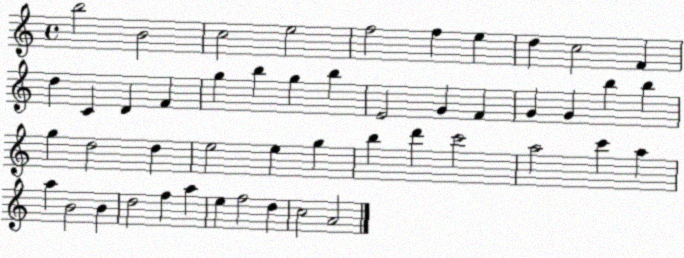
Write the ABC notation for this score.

X:1
T:
M:C
L:1/8
K:C
b4 B4 | c4 e4 | f4 f2 e2 | d2 c4 F2 |
d2 C2 D2 F2 | g2 b2 g2 b2 | E4 G2 F2 | G2 G2 b2 b2 |
g2 d4 d2 | e4 e2 g2 | b2 d'2 c'4 | a4 c'2 a2 |
a2 B4 B2 | d4 f2 a2 | e2 f4 d2 | c4 A4 |]